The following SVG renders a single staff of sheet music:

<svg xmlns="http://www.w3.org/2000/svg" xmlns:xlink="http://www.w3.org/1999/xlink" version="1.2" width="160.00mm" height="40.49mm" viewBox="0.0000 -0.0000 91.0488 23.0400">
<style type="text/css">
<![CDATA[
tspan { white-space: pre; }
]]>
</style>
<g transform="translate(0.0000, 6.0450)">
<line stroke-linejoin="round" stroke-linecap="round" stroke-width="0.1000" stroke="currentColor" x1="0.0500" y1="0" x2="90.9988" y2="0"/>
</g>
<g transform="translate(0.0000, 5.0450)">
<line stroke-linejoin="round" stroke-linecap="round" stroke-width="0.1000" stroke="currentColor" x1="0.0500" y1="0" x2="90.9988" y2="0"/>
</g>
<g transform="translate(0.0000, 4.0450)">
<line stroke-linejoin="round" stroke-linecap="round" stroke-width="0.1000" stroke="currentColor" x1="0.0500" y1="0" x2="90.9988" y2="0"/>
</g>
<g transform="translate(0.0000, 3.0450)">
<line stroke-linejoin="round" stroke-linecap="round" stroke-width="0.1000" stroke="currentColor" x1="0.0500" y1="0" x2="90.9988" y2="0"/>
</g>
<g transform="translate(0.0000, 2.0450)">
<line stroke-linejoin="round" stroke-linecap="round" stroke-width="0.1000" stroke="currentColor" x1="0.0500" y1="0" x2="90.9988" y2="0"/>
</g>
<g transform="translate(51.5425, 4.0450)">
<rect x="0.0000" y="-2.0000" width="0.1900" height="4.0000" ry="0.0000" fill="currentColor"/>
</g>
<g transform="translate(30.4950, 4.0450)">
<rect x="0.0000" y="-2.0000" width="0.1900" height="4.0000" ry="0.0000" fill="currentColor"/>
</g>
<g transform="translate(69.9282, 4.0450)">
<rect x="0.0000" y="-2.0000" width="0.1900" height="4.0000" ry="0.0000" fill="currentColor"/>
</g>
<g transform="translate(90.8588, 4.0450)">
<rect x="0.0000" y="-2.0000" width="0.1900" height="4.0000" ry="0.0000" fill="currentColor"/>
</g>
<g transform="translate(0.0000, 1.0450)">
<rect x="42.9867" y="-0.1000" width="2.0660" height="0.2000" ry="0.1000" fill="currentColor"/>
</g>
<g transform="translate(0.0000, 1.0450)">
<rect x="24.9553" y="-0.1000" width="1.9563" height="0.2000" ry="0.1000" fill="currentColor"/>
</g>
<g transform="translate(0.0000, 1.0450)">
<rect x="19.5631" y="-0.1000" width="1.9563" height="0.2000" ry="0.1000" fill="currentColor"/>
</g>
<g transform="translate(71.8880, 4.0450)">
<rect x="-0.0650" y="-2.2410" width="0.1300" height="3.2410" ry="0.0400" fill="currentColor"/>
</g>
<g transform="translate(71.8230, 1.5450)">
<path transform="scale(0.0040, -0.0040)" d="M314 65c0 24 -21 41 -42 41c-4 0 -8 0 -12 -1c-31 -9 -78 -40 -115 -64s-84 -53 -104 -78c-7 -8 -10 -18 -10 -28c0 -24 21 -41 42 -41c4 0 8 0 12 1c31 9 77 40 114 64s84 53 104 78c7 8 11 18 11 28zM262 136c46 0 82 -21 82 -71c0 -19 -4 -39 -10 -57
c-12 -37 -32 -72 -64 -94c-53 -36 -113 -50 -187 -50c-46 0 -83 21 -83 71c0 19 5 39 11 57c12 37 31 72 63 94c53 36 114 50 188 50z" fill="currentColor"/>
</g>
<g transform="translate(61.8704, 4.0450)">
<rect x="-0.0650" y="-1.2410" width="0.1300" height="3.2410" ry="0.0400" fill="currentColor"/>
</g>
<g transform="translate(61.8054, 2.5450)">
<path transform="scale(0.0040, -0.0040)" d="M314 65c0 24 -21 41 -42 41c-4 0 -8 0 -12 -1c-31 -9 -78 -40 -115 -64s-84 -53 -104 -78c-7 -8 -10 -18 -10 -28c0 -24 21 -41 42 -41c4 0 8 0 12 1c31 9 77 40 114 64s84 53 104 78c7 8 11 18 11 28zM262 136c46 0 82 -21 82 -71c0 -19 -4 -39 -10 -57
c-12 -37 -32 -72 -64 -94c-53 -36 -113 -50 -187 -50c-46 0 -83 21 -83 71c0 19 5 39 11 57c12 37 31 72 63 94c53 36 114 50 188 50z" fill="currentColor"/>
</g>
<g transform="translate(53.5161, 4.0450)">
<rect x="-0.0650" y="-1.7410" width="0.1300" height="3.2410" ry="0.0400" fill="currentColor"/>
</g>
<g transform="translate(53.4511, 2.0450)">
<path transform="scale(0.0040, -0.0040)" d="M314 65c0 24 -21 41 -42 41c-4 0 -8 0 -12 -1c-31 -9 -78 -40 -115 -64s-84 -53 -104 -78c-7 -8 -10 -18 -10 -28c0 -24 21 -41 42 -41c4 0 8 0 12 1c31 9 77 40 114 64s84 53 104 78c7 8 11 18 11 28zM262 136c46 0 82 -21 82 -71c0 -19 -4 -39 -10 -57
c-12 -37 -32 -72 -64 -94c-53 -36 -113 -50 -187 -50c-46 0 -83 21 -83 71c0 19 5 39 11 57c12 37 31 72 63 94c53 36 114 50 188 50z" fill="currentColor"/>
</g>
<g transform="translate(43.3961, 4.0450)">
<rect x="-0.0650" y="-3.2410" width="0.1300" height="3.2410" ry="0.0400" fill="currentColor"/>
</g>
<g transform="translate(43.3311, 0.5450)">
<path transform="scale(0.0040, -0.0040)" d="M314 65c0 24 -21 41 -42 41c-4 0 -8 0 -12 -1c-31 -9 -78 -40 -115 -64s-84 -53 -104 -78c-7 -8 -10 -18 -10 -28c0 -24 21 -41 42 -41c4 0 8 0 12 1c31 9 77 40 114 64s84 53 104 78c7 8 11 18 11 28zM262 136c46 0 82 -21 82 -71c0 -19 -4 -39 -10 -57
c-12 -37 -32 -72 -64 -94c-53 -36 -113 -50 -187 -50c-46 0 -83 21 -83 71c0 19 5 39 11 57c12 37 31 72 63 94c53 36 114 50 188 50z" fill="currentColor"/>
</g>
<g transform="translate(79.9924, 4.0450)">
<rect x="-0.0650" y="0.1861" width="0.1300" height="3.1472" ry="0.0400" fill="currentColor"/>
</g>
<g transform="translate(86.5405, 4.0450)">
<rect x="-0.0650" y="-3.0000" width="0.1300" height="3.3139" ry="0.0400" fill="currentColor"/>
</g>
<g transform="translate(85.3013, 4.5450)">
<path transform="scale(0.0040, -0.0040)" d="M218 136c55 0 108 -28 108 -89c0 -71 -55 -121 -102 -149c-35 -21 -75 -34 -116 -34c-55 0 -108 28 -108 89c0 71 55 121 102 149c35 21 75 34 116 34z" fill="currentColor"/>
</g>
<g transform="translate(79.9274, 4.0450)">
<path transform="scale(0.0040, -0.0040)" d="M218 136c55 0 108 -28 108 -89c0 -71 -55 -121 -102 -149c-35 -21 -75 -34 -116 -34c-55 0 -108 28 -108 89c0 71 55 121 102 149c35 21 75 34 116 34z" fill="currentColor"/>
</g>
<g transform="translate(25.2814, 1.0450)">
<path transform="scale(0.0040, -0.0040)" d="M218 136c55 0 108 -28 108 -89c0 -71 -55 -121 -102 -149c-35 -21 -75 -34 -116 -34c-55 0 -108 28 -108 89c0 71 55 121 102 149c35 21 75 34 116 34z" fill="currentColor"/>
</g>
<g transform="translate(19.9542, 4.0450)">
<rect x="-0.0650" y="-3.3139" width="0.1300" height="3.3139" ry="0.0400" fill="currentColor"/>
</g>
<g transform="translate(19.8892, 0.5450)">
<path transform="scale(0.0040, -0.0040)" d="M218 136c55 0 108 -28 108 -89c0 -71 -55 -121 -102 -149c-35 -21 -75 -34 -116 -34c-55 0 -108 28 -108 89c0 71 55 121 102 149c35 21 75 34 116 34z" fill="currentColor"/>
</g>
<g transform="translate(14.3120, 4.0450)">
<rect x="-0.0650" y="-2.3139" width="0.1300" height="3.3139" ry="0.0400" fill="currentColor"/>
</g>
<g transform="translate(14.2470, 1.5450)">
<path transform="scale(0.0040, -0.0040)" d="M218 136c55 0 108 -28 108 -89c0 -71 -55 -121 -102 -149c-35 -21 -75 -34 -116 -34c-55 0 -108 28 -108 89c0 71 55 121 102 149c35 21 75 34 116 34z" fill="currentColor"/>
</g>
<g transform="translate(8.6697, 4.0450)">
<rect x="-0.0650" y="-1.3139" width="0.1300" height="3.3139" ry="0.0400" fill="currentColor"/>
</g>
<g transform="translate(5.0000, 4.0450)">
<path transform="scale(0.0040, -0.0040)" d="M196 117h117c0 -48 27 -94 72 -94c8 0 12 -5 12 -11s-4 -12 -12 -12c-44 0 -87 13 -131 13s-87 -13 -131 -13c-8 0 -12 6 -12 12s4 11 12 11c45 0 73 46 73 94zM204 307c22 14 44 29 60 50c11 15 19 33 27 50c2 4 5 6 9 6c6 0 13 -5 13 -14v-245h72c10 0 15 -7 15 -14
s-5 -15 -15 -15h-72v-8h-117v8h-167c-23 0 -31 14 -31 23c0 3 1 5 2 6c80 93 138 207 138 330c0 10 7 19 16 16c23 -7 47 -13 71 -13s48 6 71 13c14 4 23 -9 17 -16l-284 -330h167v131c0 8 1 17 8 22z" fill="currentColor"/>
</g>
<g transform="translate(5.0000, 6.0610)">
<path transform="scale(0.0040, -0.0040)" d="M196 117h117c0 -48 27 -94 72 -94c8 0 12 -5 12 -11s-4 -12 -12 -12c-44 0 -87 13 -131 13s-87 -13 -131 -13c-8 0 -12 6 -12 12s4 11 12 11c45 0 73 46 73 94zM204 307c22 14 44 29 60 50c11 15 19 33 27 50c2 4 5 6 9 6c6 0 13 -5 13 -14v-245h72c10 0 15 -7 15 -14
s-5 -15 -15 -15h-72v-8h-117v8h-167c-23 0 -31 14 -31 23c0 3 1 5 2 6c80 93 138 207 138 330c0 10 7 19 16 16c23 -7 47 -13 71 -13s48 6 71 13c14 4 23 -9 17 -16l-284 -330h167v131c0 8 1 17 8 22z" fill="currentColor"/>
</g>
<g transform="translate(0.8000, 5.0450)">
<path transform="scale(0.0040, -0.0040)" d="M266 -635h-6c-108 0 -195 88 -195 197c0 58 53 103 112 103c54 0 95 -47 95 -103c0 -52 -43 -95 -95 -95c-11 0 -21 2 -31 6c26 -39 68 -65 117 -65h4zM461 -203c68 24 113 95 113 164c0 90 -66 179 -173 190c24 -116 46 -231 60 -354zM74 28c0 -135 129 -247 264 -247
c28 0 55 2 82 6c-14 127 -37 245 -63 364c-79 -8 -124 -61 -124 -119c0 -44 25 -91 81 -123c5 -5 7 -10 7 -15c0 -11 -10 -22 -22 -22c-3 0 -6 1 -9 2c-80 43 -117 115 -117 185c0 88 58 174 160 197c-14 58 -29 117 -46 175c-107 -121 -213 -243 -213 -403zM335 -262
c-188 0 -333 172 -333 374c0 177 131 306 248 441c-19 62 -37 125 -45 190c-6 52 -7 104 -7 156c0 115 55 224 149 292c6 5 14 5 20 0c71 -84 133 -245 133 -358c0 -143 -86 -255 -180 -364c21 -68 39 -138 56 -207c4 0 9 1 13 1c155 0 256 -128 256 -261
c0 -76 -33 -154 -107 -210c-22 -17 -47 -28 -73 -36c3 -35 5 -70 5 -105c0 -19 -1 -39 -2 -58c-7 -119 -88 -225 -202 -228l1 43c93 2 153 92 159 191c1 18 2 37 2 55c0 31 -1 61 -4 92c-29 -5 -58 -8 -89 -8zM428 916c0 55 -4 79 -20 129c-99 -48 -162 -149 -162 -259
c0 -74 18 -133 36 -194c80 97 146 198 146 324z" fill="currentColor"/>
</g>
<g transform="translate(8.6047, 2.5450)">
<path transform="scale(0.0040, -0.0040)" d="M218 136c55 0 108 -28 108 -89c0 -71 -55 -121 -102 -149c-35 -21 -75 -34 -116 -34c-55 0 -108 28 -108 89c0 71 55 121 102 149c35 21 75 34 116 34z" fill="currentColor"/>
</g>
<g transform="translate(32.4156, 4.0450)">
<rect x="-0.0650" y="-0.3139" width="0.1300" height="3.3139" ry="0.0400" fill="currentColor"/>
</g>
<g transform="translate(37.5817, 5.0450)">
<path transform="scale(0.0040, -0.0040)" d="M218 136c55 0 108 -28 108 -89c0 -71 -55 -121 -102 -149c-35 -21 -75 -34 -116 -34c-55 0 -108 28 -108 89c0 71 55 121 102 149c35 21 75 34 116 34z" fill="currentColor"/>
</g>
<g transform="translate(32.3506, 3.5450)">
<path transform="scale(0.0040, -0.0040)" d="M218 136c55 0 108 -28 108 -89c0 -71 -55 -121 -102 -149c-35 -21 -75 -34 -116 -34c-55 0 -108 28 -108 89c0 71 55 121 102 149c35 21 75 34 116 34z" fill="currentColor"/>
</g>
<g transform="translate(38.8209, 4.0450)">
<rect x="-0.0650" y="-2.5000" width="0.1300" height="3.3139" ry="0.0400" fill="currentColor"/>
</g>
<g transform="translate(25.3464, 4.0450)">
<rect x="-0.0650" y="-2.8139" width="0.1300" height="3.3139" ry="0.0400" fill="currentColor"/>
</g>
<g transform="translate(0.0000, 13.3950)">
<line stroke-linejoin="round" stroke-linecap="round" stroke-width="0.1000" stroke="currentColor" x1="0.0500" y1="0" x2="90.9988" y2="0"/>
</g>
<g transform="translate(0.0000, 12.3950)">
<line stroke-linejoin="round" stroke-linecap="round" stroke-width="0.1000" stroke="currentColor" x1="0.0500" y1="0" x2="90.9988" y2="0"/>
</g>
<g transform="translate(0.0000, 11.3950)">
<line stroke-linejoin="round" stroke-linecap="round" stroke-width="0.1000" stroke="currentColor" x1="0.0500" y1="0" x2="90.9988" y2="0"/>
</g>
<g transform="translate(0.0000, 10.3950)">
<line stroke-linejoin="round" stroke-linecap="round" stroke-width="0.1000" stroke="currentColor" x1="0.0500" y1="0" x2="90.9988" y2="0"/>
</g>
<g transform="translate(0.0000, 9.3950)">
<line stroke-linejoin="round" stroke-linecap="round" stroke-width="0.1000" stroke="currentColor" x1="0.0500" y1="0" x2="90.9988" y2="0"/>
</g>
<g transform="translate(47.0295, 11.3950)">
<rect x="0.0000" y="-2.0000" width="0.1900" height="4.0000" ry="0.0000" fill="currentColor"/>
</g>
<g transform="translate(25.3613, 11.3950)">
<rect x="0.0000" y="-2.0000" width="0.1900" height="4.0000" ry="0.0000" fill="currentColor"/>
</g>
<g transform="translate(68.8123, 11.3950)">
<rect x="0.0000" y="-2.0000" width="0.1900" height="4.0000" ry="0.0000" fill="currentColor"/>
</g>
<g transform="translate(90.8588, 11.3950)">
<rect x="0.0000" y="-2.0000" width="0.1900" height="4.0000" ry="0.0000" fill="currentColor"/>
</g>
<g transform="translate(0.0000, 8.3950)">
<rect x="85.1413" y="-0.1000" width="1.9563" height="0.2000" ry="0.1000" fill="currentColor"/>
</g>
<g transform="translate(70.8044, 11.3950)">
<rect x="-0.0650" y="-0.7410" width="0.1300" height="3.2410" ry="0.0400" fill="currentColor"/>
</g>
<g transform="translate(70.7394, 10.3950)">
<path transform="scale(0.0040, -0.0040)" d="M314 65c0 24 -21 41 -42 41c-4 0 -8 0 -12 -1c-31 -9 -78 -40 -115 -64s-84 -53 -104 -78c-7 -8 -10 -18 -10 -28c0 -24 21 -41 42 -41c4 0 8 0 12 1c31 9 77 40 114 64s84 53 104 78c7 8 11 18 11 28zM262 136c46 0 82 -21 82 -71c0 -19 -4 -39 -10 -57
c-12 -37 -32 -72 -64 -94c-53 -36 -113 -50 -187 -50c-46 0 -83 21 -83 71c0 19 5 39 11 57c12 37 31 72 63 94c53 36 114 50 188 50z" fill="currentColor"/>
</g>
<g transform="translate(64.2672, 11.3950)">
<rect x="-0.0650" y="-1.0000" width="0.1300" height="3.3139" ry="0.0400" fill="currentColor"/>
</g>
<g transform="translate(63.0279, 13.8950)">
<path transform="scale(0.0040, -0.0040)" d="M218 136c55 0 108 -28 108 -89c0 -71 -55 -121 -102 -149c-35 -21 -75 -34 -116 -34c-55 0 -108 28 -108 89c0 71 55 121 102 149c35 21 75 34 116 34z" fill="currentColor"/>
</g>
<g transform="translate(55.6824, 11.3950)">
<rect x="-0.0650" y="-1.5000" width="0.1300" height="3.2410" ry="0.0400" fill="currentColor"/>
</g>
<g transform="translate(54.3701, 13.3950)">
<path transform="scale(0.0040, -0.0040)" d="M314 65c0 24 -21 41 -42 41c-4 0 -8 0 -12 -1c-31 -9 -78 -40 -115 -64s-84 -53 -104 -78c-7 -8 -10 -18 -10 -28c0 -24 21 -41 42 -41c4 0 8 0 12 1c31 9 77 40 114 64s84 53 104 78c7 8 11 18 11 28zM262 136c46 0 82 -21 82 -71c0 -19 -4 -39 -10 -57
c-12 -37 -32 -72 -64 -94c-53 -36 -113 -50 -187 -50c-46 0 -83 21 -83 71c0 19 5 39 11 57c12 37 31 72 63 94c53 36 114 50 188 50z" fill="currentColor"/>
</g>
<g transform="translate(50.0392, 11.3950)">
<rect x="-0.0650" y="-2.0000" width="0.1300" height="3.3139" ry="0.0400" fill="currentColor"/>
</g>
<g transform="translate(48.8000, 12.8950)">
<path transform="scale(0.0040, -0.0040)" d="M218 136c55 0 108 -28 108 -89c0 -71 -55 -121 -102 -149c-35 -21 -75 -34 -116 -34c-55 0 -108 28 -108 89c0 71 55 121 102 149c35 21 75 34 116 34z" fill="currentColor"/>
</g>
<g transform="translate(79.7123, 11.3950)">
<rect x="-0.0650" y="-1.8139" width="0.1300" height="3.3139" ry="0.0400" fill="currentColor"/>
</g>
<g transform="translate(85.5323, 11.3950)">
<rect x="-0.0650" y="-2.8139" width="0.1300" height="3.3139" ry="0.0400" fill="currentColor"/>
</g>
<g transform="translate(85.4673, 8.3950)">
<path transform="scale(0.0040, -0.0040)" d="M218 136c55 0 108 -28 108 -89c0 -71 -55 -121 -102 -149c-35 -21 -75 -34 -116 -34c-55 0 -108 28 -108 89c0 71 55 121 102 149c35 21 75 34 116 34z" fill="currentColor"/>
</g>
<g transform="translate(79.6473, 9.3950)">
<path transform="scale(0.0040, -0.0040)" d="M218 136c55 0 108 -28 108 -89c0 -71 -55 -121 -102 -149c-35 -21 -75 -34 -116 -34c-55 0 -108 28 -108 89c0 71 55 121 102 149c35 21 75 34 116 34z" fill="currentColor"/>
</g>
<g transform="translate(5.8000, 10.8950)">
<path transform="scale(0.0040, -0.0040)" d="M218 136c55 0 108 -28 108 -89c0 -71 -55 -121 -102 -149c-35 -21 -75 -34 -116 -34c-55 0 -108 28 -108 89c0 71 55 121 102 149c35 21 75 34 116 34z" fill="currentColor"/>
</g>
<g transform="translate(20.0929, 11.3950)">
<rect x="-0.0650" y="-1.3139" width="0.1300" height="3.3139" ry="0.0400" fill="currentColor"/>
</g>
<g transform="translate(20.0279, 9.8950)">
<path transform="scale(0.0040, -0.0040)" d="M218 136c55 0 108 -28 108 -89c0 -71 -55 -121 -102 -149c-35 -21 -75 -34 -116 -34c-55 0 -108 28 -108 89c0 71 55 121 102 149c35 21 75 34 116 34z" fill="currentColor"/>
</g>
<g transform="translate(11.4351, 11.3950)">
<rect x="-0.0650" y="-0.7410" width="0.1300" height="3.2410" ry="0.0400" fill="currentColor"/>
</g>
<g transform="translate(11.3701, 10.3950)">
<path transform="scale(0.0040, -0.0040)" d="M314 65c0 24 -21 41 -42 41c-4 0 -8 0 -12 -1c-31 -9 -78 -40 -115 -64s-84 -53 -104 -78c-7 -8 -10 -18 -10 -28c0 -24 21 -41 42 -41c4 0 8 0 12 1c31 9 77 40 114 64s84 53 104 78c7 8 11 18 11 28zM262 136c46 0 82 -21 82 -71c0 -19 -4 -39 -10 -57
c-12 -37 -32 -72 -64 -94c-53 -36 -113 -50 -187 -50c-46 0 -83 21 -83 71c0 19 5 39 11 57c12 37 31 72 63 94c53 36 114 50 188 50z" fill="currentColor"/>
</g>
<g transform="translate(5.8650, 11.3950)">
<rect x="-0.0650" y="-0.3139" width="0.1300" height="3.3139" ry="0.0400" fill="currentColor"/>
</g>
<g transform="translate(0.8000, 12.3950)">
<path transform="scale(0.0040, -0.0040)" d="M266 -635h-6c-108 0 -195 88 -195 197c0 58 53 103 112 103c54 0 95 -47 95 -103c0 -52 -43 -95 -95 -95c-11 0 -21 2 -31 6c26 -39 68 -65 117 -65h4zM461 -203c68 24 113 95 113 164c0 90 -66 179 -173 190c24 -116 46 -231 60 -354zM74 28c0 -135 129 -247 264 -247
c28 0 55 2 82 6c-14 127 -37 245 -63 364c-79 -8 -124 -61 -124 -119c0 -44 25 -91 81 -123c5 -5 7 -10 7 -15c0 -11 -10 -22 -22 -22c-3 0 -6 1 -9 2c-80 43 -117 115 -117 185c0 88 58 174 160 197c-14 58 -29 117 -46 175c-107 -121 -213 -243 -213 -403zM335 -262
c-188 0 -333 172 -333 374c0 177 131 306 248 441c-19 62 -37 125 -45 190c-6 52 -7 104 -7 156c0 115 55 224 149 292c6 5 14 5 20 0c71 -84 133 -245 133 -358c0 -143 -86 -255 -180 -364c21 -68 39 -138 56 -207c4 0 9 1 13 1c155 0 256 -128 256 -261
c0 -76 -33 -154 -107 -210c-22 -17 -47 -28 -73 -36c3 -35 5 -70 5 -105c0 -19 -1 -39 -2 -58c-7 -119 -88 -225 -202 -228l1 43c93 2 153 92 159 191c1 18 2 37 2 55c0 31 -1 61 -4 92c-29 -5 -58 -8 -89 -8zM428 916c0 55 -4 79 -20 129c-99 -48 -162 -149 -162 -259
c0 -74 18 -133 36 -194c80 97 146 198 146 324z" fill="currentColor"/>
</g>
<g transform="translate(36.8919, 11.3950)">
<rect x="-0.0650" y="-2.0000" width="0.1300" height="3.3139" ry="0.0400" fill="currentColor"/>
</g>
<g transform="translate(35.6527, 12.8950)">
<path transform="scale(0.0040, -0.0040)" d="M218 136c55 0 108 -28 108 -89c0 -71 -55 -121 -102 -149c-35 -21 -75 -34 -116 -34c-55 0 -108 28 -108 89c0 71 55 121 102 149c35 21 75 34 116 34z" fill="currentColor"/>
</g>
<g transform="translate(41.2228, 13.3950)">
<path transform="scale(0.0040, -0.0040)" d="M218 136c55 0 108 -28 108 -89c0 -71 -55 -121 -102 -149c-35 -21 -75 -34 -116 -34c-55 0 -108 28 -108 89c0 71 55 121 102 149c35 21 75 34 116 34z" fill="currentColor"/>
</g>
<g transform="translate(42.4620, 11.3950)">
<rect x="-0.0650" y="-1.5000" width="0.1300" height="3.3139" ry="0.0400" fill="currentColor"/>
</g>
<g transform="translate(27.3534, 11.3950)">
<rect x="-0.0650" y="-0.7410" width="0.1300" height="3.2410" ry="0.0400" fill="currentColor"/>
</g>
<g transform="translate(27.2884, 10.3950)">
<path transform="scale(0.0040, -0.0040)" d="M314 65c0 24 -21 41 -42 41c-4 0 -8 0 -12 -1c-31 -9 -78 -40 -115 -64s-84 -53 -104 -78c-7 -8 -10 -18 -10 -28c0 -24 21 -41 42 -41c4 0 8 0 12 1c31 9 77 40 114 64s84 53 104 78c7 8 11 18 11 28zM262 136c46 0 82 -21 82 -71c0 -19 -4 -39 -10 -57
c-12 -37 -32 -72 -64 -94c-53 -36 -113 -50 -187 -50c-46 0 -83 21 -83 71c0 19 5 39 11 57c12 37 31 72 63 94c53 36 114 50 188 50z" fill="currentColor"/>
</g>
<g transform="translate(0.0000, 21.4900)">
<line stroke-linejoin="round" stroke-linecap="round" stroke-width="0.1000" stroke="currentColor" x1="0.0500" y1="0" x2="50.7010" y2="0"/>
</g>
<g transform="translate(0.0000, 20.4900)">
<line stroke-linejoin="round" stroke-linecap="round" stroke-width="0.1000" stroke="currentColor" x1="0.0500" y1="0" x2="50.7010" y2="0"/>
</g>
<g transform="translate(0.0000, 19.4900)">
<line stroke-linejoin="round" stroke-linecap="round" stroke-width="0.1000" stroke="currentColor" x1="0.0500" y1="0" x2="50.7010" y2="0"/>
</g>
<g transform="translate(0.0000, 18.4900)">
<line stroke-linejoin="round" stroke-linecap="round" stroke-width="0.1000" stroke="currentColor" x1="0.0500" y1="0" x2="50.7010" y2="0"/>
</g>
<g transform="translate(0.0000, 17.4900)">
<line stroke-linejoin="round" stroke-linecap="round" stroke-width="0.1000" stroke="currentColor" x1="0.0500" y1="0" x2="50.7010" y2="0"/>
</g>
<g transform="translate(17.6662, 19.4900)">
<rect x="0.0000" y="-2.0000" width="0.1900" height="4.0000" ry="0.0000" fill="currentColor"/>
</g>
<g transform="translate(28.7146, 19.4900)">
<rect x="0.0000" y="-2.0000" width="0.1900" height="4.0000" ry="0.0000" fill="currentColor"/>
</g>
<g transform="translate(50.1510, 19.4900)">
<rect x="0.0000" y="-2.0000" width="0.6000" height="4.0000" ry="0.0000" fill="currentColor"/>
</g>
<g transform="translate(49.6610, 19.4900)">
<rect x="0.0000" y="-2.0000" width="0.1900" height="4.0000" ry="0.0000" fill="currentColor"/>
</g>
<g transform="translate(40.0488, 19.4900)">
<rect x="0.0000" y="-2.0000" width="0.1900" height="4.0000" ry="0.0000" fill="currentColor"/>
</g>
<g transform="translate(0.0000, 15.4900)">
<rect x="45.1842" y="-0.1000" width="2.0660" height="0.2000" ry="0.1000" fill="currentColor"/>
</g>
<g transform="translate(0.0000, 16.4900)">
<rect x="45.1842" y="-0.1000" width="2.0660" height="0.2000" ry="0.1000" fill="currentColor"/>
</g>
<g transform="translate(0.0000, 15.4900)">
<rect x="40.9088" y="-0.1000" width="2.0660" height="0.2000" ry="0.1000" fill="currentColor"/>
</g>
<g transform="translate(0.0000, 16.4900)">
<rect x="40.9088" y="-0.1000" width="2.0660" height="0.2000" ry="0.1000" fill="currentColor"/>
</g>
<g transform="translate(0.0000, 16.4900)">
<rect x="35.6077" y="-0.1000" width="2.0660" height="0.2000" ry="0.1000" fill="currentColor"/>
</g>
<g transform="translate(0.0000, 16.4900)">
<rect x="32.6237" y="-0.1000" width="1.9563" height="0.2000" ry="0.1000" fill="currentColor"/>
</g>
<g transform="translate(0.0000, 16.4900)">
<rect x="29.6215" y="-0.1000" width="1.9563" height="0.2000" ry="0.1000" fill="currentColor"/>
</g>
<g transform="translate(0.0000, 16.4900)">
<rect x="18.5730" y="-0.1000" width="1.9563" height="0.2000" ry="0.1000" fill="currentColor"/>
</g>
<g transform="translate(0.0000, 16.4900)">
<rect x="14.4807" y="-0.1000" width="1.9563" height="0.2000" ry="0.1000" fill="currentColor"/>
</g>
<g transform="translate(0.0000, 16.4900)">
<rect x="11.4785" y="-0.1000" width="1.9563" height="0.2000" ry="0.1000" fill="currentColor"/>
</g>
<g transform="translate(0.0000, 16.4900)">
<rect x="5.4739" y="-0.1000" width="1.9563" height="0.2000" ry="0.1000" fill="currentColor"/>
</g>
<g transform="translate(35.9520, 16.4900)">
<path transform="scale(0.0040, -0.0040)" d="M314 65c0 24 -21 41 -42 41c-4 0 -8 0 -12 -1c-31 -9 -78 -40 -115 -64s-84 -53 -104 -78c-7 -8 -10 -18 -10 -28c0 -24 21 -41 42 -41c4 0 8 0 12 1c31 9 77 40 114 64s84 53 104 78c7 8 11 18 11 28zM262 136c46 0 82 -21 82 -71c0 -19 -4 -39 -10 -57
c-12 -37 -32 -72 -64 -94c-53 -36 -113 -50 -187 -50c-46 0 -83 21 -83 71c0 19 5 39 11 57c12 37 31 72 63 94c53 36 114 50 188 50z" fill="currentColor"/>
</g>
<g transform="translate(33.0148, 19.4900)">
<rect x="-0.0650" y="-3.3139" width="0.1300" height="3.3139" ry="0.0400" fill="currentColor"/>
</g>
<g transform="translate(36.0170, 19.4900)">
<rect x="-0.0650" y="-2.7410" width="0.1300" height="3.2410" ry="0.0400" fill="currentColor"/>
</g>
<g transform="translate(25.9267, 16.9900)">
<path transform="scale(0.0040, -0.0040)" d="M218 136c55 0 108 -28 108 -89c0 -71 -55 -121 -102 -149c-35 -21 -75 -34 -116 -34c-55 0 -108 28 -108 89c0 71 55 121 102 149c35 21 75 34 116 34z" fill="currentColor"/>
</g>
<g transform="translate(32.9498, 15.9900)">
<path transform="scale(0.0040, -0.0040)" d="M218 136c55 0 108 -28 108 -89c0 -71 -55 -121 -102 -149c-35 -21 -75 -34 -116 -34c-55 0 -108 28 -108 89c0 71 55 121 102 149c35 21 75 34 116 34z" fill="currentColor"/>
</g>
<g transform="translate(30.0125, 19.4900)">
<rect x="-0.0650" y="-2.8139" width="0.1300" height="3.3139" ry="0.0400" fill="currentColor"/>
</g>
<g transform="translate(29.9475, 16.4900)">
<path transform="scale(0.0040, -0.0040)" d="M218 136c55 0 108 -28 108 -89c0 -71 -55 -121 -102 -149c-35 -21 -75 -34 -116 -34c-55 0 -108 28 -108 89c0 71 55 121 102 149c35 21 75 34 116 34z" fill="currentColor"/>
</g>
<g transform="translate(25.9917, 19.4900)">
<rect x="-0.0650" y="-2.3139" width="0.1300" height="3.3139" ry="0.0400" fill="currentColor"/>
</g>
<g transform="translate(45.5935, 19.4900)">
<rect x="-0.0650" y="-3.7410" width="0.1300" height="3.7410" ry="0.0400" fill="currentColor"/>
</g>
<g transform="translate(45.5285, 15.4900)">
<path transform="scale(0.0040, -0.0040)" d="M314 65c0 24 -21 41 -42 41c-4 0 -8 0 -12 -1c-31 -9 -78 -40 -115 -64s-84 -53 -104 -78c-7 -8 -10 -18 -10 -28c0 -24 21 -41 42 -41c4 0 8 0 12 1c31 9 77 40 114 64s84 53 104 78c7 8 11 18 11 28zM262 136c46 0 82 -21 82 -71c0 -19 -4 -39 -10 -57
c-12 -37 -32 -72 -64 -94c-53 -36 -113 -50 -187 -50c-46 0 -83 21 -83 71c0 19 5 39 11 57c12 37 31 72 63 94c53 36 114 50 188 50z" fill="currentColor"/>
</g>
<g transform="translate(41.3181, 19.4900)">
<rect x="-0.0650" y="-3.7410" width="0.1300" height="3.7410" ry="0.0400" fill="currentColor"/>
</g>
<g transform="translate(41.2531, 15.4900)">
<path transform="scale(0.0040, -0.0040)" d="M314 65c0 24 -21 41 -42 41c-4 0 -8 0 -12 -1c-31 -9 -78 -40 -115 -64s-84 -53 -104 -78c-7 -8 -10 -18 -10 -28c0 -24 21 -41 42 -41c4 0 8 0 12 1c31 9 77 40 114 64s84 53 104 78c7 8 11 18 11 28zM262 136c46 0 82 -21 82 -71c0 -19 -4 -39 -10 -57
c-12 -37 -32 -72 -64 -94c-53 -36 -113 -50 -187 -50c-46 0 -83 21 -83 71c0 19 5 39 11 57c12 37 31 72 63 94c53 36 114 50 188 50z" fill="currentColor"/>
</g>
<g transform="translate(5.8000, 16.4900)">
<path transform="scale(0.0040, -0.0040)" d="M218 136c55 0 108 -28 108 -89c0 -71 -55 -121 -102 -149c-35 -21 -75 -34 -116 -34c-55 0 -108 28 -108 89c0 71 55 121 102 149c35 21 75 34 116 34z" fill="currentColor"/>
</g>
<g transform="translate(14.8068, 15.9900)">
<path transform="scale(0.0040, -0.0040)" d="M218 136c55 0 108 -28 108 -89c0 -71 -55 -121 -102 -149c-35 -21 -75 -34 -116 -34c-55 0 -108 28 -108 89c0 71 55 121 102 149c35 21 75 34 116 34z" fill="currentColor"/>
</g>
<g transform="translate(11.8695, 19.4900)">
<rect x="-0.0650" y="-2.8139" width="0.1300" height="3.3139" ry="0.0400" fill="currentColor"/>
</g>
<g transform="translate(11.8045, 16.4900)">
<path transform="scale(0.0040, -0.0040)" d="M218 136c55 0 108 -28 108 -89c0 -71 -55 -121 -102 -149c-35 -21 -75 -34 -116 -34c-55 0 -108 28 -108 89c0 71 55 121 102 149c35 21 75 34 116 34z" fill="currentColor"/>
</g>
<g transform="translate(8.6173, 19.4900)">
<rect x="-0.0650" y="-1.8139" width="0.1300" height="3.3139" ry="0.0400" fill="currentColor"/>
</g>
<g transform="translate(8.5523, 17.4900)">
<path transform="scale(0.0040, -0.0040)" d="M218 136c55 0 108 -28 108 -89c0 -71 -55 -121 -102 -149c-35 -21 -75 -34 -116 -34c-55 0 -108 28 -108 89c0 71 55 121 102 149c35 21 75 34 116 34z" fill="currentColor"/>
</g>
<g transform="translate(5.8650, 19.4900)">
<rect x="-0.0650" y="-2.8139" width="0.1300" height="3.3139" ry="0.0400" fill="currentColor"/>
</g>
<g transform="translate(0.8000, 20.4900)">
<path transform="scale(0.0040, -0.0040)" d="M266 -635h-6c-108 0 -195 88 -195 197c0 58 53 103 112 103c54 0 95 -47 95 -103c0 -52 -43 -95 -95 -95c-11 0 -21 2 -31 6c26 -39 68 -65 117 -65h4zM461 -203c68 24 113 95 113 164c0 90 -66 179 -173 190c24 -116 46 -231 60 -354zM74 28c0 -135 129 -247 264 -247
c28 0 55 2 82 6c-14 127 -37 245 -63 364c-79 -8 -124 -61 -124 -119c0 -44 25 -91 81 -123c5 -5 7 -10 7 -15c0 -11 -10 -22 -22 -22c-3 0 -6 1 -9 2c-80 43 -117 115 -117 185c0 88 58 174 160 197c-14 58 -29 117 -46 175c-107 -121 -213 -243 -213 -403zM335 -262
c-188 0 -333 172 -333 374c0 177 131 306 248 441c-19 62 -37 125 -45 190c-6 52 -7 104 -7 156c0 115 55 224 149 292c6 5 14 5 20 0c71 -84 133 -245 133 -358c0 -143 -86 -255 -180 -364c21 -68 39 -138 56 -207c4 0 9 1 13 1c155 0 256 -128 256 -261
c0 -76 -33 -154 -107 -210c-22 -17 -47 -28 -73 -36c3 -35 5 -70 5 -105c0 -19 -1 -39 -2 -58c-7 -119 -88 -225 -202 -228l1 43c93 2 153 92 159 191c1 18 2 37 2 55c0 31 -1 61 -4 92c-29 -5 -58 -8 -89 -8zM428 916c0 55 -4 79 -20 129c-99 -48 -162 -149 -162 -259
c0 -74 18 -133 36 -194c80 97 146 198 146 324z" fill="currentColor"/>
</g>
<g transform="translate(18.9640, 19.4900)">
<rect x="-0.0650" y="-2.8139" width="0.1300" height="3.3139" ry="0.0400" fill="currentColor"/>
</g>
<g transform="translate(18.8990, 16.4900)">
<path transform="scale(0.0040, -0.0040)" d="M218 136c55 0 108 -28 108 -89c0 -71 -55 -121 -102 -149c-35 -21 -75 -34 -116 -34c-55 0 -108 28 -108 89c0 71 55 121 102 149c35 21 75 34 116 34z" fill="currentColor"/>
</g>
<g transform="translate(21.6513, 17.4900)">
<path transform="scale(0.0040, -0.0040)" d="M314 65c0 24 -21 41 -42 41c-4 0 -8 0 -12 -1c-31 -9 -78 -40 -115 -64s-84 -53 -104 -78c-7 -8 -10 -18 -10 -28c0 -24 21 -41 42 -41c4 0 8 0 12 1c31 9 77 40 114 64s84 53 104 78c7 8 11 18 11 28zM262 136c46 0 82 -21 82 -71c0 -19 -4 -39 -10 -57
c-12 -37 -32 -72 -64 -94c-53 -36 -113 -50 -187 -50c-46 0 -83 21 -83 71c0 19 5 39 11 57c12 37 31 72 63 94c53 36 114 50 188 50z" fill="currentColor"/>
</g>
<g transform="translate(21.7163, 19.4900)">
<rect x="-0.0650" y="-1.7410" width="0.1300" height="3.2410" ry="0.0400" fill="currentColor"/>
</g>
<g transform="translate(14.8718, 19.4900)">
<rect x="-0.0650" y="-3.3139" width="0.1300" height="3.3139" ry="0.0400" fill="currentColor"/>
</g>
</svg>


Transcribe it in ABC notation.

X:1
T:
M:4/4
L:1/8
K:C
e2 g2 b2 a2 | c2 G2 b4 | f4 e4 | g4 B2 A2 |
c2 d4 e2 | d4 F2 E2 | F2 E4 D2 | d4 f2 a2 |
a2 f2 a2 b2 | a2 f4 g2 | a2 b2 a4 | c'4 c'4 |]